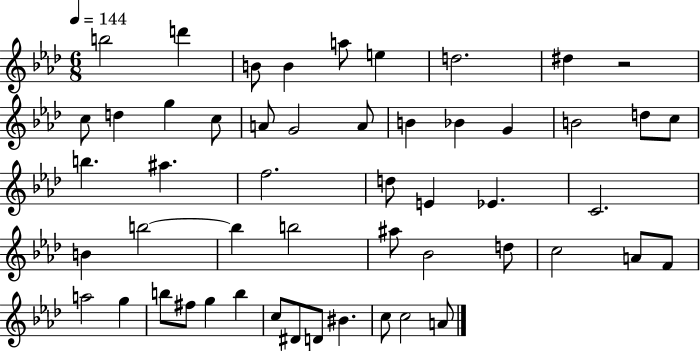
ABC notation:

X:1
T:
M:6/8
L:1/8
Q:1/4=144
K:Ab
=b4 =d'2 | =B =B2 =a =e2 | =d6 | ^d2 z4 |
c =d2 g2 c | =A G4 =A | =B2 _B2 G2 | =B4 =d c |
=b3 ^a3 | f6 | =d =E2 _E3 | C6 |
=B2 =b4- | =b2 =b4 | ^a B4 =d | c4 =A F |
=a4 g2 | =b ^f g2 =b2 | c ^D =D ^B3 | c c4 =A |]